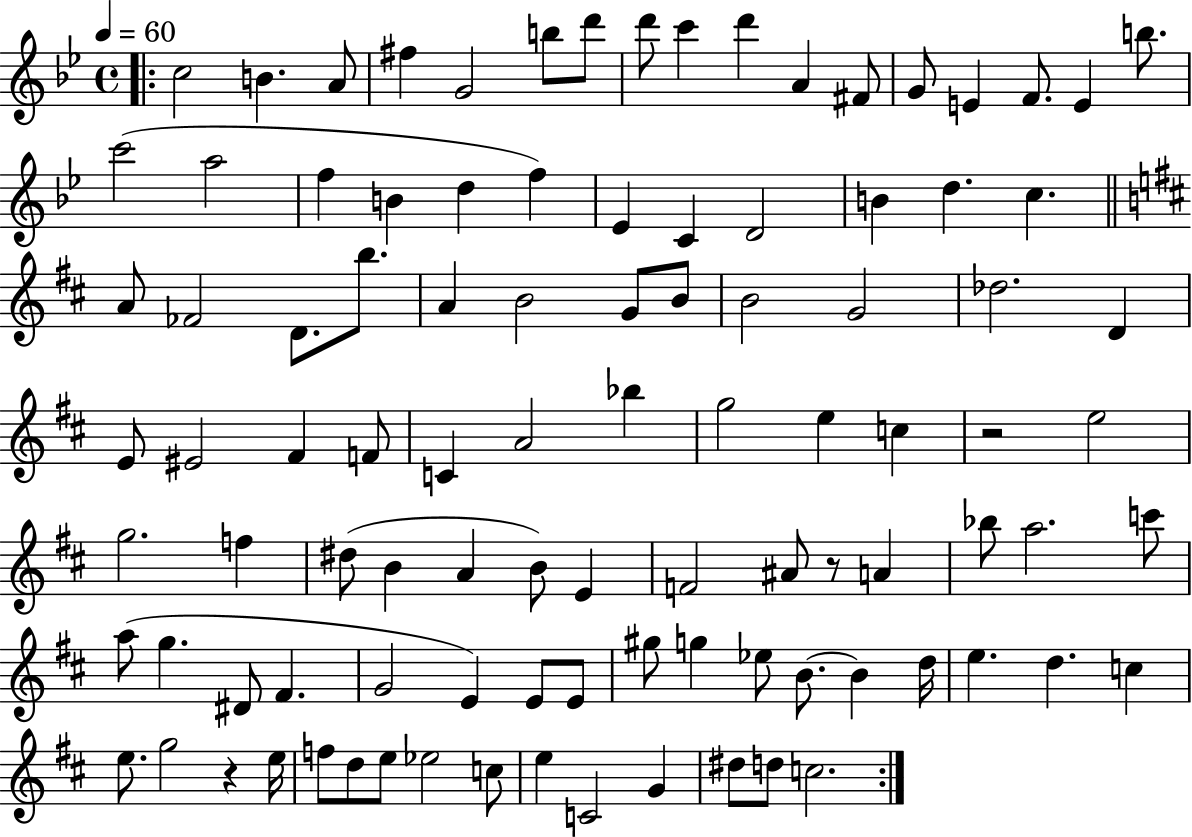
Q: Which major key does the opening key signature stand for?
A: Bb major